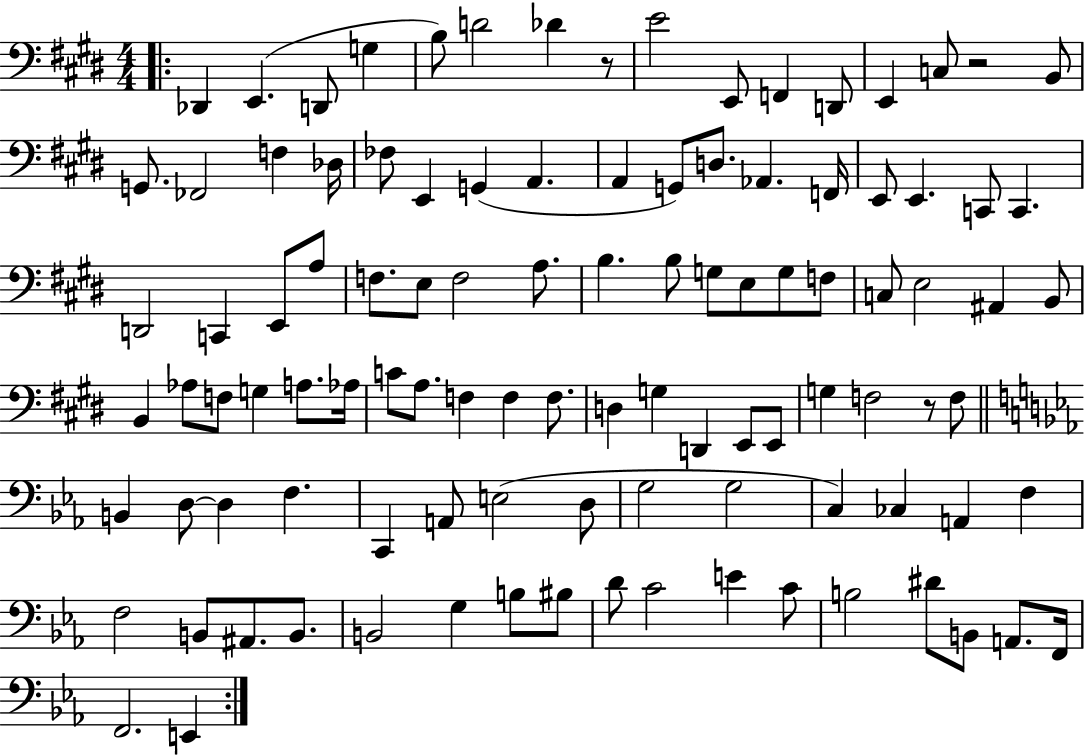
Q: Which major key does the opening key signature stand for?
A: E major